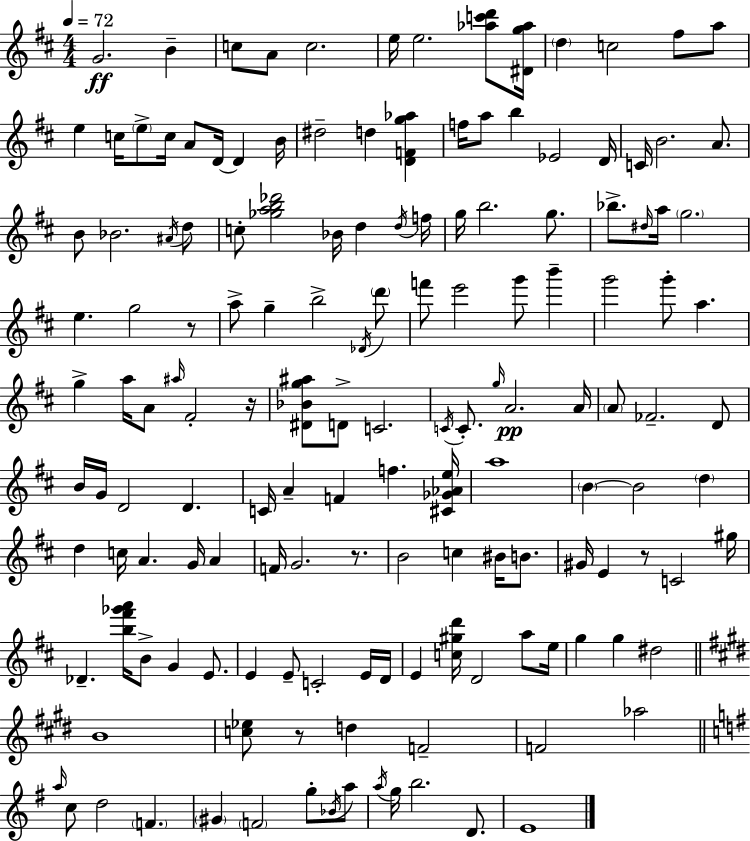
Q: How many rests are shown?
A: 5